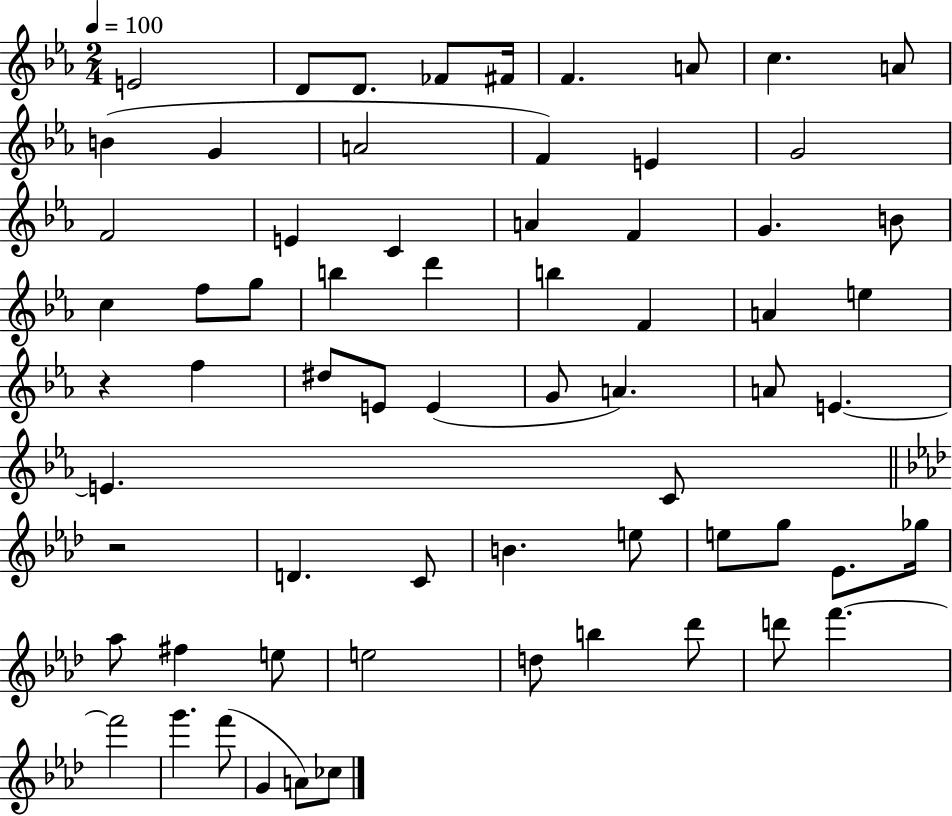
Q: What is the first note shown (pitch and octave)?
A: E4